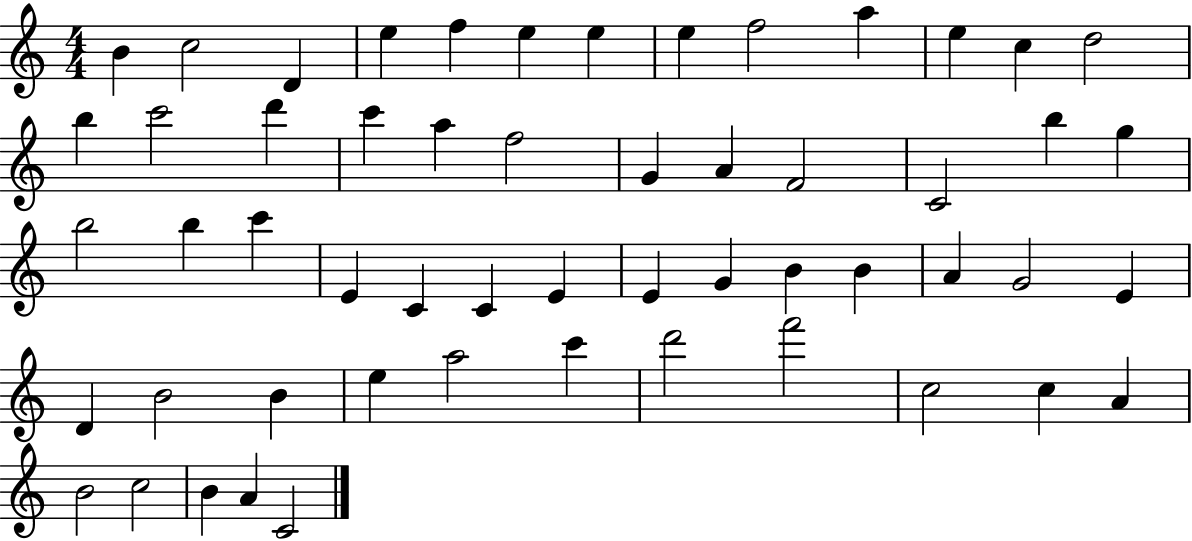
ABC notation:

X:1
T:
M:4/4
L:1/8
K:C
B2 c4 D2 | e2 f2 e2 e2 | e2 f4 a2 | e2 c2 d4 |
b2 c'4 d'2 | c'2 a2 f4 | G2 A2 F4 | C4 b2 g2 |
b4 b2 c'2 | E2 C2 C2 E2 | E2 G2 B2 B2 | A2 G4 E2 |
D2 B4 B2 | e2 a4 c'2 | d'4 f'4 | c4 c2 A2 |
B4 c4 | B2 A2 C4 |]